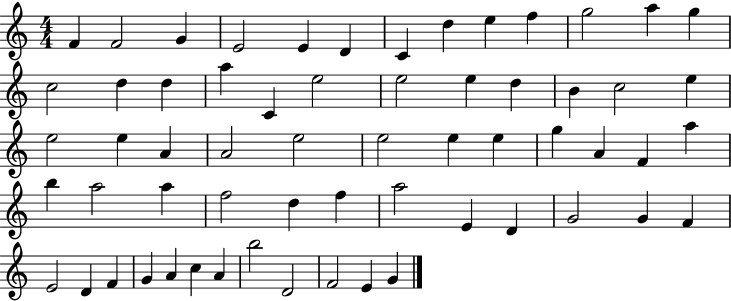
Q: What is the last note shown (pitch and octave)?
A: G4